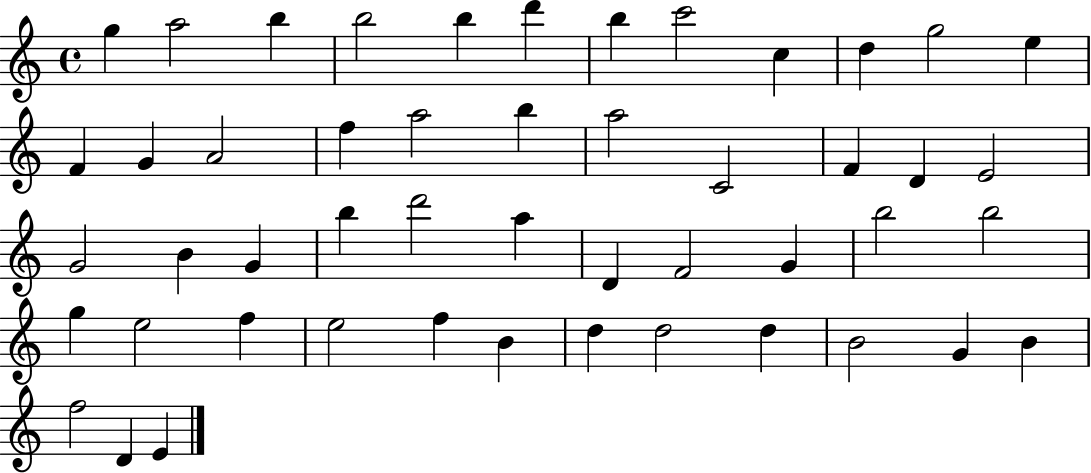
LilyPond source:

{
  \clef treble
  \time 4/4
  \defaultTimeSignature
  \key c \major
  g''4 a''2 b''4 | b''2 b''4 d'''4 | b''4 c'''2 c''4 | d''4 g''2 e''4 | \break f'4 g'4 a'2 | f''4 a''2 b''4 | a''2 c'2 | f'4 d'4 e'2 | \break g'2 b'4 g'4 | b''4 d'''2 a''4 | d'4 f'2 g'4 | b''2 b''2 | \break g''4 e''2 f''4 | e''2 f''4 b'4 | d''4 d''2 d''4 | b'2 g'4 b'4 | \break f''2 d'4 e'4 | \bar "|."
}